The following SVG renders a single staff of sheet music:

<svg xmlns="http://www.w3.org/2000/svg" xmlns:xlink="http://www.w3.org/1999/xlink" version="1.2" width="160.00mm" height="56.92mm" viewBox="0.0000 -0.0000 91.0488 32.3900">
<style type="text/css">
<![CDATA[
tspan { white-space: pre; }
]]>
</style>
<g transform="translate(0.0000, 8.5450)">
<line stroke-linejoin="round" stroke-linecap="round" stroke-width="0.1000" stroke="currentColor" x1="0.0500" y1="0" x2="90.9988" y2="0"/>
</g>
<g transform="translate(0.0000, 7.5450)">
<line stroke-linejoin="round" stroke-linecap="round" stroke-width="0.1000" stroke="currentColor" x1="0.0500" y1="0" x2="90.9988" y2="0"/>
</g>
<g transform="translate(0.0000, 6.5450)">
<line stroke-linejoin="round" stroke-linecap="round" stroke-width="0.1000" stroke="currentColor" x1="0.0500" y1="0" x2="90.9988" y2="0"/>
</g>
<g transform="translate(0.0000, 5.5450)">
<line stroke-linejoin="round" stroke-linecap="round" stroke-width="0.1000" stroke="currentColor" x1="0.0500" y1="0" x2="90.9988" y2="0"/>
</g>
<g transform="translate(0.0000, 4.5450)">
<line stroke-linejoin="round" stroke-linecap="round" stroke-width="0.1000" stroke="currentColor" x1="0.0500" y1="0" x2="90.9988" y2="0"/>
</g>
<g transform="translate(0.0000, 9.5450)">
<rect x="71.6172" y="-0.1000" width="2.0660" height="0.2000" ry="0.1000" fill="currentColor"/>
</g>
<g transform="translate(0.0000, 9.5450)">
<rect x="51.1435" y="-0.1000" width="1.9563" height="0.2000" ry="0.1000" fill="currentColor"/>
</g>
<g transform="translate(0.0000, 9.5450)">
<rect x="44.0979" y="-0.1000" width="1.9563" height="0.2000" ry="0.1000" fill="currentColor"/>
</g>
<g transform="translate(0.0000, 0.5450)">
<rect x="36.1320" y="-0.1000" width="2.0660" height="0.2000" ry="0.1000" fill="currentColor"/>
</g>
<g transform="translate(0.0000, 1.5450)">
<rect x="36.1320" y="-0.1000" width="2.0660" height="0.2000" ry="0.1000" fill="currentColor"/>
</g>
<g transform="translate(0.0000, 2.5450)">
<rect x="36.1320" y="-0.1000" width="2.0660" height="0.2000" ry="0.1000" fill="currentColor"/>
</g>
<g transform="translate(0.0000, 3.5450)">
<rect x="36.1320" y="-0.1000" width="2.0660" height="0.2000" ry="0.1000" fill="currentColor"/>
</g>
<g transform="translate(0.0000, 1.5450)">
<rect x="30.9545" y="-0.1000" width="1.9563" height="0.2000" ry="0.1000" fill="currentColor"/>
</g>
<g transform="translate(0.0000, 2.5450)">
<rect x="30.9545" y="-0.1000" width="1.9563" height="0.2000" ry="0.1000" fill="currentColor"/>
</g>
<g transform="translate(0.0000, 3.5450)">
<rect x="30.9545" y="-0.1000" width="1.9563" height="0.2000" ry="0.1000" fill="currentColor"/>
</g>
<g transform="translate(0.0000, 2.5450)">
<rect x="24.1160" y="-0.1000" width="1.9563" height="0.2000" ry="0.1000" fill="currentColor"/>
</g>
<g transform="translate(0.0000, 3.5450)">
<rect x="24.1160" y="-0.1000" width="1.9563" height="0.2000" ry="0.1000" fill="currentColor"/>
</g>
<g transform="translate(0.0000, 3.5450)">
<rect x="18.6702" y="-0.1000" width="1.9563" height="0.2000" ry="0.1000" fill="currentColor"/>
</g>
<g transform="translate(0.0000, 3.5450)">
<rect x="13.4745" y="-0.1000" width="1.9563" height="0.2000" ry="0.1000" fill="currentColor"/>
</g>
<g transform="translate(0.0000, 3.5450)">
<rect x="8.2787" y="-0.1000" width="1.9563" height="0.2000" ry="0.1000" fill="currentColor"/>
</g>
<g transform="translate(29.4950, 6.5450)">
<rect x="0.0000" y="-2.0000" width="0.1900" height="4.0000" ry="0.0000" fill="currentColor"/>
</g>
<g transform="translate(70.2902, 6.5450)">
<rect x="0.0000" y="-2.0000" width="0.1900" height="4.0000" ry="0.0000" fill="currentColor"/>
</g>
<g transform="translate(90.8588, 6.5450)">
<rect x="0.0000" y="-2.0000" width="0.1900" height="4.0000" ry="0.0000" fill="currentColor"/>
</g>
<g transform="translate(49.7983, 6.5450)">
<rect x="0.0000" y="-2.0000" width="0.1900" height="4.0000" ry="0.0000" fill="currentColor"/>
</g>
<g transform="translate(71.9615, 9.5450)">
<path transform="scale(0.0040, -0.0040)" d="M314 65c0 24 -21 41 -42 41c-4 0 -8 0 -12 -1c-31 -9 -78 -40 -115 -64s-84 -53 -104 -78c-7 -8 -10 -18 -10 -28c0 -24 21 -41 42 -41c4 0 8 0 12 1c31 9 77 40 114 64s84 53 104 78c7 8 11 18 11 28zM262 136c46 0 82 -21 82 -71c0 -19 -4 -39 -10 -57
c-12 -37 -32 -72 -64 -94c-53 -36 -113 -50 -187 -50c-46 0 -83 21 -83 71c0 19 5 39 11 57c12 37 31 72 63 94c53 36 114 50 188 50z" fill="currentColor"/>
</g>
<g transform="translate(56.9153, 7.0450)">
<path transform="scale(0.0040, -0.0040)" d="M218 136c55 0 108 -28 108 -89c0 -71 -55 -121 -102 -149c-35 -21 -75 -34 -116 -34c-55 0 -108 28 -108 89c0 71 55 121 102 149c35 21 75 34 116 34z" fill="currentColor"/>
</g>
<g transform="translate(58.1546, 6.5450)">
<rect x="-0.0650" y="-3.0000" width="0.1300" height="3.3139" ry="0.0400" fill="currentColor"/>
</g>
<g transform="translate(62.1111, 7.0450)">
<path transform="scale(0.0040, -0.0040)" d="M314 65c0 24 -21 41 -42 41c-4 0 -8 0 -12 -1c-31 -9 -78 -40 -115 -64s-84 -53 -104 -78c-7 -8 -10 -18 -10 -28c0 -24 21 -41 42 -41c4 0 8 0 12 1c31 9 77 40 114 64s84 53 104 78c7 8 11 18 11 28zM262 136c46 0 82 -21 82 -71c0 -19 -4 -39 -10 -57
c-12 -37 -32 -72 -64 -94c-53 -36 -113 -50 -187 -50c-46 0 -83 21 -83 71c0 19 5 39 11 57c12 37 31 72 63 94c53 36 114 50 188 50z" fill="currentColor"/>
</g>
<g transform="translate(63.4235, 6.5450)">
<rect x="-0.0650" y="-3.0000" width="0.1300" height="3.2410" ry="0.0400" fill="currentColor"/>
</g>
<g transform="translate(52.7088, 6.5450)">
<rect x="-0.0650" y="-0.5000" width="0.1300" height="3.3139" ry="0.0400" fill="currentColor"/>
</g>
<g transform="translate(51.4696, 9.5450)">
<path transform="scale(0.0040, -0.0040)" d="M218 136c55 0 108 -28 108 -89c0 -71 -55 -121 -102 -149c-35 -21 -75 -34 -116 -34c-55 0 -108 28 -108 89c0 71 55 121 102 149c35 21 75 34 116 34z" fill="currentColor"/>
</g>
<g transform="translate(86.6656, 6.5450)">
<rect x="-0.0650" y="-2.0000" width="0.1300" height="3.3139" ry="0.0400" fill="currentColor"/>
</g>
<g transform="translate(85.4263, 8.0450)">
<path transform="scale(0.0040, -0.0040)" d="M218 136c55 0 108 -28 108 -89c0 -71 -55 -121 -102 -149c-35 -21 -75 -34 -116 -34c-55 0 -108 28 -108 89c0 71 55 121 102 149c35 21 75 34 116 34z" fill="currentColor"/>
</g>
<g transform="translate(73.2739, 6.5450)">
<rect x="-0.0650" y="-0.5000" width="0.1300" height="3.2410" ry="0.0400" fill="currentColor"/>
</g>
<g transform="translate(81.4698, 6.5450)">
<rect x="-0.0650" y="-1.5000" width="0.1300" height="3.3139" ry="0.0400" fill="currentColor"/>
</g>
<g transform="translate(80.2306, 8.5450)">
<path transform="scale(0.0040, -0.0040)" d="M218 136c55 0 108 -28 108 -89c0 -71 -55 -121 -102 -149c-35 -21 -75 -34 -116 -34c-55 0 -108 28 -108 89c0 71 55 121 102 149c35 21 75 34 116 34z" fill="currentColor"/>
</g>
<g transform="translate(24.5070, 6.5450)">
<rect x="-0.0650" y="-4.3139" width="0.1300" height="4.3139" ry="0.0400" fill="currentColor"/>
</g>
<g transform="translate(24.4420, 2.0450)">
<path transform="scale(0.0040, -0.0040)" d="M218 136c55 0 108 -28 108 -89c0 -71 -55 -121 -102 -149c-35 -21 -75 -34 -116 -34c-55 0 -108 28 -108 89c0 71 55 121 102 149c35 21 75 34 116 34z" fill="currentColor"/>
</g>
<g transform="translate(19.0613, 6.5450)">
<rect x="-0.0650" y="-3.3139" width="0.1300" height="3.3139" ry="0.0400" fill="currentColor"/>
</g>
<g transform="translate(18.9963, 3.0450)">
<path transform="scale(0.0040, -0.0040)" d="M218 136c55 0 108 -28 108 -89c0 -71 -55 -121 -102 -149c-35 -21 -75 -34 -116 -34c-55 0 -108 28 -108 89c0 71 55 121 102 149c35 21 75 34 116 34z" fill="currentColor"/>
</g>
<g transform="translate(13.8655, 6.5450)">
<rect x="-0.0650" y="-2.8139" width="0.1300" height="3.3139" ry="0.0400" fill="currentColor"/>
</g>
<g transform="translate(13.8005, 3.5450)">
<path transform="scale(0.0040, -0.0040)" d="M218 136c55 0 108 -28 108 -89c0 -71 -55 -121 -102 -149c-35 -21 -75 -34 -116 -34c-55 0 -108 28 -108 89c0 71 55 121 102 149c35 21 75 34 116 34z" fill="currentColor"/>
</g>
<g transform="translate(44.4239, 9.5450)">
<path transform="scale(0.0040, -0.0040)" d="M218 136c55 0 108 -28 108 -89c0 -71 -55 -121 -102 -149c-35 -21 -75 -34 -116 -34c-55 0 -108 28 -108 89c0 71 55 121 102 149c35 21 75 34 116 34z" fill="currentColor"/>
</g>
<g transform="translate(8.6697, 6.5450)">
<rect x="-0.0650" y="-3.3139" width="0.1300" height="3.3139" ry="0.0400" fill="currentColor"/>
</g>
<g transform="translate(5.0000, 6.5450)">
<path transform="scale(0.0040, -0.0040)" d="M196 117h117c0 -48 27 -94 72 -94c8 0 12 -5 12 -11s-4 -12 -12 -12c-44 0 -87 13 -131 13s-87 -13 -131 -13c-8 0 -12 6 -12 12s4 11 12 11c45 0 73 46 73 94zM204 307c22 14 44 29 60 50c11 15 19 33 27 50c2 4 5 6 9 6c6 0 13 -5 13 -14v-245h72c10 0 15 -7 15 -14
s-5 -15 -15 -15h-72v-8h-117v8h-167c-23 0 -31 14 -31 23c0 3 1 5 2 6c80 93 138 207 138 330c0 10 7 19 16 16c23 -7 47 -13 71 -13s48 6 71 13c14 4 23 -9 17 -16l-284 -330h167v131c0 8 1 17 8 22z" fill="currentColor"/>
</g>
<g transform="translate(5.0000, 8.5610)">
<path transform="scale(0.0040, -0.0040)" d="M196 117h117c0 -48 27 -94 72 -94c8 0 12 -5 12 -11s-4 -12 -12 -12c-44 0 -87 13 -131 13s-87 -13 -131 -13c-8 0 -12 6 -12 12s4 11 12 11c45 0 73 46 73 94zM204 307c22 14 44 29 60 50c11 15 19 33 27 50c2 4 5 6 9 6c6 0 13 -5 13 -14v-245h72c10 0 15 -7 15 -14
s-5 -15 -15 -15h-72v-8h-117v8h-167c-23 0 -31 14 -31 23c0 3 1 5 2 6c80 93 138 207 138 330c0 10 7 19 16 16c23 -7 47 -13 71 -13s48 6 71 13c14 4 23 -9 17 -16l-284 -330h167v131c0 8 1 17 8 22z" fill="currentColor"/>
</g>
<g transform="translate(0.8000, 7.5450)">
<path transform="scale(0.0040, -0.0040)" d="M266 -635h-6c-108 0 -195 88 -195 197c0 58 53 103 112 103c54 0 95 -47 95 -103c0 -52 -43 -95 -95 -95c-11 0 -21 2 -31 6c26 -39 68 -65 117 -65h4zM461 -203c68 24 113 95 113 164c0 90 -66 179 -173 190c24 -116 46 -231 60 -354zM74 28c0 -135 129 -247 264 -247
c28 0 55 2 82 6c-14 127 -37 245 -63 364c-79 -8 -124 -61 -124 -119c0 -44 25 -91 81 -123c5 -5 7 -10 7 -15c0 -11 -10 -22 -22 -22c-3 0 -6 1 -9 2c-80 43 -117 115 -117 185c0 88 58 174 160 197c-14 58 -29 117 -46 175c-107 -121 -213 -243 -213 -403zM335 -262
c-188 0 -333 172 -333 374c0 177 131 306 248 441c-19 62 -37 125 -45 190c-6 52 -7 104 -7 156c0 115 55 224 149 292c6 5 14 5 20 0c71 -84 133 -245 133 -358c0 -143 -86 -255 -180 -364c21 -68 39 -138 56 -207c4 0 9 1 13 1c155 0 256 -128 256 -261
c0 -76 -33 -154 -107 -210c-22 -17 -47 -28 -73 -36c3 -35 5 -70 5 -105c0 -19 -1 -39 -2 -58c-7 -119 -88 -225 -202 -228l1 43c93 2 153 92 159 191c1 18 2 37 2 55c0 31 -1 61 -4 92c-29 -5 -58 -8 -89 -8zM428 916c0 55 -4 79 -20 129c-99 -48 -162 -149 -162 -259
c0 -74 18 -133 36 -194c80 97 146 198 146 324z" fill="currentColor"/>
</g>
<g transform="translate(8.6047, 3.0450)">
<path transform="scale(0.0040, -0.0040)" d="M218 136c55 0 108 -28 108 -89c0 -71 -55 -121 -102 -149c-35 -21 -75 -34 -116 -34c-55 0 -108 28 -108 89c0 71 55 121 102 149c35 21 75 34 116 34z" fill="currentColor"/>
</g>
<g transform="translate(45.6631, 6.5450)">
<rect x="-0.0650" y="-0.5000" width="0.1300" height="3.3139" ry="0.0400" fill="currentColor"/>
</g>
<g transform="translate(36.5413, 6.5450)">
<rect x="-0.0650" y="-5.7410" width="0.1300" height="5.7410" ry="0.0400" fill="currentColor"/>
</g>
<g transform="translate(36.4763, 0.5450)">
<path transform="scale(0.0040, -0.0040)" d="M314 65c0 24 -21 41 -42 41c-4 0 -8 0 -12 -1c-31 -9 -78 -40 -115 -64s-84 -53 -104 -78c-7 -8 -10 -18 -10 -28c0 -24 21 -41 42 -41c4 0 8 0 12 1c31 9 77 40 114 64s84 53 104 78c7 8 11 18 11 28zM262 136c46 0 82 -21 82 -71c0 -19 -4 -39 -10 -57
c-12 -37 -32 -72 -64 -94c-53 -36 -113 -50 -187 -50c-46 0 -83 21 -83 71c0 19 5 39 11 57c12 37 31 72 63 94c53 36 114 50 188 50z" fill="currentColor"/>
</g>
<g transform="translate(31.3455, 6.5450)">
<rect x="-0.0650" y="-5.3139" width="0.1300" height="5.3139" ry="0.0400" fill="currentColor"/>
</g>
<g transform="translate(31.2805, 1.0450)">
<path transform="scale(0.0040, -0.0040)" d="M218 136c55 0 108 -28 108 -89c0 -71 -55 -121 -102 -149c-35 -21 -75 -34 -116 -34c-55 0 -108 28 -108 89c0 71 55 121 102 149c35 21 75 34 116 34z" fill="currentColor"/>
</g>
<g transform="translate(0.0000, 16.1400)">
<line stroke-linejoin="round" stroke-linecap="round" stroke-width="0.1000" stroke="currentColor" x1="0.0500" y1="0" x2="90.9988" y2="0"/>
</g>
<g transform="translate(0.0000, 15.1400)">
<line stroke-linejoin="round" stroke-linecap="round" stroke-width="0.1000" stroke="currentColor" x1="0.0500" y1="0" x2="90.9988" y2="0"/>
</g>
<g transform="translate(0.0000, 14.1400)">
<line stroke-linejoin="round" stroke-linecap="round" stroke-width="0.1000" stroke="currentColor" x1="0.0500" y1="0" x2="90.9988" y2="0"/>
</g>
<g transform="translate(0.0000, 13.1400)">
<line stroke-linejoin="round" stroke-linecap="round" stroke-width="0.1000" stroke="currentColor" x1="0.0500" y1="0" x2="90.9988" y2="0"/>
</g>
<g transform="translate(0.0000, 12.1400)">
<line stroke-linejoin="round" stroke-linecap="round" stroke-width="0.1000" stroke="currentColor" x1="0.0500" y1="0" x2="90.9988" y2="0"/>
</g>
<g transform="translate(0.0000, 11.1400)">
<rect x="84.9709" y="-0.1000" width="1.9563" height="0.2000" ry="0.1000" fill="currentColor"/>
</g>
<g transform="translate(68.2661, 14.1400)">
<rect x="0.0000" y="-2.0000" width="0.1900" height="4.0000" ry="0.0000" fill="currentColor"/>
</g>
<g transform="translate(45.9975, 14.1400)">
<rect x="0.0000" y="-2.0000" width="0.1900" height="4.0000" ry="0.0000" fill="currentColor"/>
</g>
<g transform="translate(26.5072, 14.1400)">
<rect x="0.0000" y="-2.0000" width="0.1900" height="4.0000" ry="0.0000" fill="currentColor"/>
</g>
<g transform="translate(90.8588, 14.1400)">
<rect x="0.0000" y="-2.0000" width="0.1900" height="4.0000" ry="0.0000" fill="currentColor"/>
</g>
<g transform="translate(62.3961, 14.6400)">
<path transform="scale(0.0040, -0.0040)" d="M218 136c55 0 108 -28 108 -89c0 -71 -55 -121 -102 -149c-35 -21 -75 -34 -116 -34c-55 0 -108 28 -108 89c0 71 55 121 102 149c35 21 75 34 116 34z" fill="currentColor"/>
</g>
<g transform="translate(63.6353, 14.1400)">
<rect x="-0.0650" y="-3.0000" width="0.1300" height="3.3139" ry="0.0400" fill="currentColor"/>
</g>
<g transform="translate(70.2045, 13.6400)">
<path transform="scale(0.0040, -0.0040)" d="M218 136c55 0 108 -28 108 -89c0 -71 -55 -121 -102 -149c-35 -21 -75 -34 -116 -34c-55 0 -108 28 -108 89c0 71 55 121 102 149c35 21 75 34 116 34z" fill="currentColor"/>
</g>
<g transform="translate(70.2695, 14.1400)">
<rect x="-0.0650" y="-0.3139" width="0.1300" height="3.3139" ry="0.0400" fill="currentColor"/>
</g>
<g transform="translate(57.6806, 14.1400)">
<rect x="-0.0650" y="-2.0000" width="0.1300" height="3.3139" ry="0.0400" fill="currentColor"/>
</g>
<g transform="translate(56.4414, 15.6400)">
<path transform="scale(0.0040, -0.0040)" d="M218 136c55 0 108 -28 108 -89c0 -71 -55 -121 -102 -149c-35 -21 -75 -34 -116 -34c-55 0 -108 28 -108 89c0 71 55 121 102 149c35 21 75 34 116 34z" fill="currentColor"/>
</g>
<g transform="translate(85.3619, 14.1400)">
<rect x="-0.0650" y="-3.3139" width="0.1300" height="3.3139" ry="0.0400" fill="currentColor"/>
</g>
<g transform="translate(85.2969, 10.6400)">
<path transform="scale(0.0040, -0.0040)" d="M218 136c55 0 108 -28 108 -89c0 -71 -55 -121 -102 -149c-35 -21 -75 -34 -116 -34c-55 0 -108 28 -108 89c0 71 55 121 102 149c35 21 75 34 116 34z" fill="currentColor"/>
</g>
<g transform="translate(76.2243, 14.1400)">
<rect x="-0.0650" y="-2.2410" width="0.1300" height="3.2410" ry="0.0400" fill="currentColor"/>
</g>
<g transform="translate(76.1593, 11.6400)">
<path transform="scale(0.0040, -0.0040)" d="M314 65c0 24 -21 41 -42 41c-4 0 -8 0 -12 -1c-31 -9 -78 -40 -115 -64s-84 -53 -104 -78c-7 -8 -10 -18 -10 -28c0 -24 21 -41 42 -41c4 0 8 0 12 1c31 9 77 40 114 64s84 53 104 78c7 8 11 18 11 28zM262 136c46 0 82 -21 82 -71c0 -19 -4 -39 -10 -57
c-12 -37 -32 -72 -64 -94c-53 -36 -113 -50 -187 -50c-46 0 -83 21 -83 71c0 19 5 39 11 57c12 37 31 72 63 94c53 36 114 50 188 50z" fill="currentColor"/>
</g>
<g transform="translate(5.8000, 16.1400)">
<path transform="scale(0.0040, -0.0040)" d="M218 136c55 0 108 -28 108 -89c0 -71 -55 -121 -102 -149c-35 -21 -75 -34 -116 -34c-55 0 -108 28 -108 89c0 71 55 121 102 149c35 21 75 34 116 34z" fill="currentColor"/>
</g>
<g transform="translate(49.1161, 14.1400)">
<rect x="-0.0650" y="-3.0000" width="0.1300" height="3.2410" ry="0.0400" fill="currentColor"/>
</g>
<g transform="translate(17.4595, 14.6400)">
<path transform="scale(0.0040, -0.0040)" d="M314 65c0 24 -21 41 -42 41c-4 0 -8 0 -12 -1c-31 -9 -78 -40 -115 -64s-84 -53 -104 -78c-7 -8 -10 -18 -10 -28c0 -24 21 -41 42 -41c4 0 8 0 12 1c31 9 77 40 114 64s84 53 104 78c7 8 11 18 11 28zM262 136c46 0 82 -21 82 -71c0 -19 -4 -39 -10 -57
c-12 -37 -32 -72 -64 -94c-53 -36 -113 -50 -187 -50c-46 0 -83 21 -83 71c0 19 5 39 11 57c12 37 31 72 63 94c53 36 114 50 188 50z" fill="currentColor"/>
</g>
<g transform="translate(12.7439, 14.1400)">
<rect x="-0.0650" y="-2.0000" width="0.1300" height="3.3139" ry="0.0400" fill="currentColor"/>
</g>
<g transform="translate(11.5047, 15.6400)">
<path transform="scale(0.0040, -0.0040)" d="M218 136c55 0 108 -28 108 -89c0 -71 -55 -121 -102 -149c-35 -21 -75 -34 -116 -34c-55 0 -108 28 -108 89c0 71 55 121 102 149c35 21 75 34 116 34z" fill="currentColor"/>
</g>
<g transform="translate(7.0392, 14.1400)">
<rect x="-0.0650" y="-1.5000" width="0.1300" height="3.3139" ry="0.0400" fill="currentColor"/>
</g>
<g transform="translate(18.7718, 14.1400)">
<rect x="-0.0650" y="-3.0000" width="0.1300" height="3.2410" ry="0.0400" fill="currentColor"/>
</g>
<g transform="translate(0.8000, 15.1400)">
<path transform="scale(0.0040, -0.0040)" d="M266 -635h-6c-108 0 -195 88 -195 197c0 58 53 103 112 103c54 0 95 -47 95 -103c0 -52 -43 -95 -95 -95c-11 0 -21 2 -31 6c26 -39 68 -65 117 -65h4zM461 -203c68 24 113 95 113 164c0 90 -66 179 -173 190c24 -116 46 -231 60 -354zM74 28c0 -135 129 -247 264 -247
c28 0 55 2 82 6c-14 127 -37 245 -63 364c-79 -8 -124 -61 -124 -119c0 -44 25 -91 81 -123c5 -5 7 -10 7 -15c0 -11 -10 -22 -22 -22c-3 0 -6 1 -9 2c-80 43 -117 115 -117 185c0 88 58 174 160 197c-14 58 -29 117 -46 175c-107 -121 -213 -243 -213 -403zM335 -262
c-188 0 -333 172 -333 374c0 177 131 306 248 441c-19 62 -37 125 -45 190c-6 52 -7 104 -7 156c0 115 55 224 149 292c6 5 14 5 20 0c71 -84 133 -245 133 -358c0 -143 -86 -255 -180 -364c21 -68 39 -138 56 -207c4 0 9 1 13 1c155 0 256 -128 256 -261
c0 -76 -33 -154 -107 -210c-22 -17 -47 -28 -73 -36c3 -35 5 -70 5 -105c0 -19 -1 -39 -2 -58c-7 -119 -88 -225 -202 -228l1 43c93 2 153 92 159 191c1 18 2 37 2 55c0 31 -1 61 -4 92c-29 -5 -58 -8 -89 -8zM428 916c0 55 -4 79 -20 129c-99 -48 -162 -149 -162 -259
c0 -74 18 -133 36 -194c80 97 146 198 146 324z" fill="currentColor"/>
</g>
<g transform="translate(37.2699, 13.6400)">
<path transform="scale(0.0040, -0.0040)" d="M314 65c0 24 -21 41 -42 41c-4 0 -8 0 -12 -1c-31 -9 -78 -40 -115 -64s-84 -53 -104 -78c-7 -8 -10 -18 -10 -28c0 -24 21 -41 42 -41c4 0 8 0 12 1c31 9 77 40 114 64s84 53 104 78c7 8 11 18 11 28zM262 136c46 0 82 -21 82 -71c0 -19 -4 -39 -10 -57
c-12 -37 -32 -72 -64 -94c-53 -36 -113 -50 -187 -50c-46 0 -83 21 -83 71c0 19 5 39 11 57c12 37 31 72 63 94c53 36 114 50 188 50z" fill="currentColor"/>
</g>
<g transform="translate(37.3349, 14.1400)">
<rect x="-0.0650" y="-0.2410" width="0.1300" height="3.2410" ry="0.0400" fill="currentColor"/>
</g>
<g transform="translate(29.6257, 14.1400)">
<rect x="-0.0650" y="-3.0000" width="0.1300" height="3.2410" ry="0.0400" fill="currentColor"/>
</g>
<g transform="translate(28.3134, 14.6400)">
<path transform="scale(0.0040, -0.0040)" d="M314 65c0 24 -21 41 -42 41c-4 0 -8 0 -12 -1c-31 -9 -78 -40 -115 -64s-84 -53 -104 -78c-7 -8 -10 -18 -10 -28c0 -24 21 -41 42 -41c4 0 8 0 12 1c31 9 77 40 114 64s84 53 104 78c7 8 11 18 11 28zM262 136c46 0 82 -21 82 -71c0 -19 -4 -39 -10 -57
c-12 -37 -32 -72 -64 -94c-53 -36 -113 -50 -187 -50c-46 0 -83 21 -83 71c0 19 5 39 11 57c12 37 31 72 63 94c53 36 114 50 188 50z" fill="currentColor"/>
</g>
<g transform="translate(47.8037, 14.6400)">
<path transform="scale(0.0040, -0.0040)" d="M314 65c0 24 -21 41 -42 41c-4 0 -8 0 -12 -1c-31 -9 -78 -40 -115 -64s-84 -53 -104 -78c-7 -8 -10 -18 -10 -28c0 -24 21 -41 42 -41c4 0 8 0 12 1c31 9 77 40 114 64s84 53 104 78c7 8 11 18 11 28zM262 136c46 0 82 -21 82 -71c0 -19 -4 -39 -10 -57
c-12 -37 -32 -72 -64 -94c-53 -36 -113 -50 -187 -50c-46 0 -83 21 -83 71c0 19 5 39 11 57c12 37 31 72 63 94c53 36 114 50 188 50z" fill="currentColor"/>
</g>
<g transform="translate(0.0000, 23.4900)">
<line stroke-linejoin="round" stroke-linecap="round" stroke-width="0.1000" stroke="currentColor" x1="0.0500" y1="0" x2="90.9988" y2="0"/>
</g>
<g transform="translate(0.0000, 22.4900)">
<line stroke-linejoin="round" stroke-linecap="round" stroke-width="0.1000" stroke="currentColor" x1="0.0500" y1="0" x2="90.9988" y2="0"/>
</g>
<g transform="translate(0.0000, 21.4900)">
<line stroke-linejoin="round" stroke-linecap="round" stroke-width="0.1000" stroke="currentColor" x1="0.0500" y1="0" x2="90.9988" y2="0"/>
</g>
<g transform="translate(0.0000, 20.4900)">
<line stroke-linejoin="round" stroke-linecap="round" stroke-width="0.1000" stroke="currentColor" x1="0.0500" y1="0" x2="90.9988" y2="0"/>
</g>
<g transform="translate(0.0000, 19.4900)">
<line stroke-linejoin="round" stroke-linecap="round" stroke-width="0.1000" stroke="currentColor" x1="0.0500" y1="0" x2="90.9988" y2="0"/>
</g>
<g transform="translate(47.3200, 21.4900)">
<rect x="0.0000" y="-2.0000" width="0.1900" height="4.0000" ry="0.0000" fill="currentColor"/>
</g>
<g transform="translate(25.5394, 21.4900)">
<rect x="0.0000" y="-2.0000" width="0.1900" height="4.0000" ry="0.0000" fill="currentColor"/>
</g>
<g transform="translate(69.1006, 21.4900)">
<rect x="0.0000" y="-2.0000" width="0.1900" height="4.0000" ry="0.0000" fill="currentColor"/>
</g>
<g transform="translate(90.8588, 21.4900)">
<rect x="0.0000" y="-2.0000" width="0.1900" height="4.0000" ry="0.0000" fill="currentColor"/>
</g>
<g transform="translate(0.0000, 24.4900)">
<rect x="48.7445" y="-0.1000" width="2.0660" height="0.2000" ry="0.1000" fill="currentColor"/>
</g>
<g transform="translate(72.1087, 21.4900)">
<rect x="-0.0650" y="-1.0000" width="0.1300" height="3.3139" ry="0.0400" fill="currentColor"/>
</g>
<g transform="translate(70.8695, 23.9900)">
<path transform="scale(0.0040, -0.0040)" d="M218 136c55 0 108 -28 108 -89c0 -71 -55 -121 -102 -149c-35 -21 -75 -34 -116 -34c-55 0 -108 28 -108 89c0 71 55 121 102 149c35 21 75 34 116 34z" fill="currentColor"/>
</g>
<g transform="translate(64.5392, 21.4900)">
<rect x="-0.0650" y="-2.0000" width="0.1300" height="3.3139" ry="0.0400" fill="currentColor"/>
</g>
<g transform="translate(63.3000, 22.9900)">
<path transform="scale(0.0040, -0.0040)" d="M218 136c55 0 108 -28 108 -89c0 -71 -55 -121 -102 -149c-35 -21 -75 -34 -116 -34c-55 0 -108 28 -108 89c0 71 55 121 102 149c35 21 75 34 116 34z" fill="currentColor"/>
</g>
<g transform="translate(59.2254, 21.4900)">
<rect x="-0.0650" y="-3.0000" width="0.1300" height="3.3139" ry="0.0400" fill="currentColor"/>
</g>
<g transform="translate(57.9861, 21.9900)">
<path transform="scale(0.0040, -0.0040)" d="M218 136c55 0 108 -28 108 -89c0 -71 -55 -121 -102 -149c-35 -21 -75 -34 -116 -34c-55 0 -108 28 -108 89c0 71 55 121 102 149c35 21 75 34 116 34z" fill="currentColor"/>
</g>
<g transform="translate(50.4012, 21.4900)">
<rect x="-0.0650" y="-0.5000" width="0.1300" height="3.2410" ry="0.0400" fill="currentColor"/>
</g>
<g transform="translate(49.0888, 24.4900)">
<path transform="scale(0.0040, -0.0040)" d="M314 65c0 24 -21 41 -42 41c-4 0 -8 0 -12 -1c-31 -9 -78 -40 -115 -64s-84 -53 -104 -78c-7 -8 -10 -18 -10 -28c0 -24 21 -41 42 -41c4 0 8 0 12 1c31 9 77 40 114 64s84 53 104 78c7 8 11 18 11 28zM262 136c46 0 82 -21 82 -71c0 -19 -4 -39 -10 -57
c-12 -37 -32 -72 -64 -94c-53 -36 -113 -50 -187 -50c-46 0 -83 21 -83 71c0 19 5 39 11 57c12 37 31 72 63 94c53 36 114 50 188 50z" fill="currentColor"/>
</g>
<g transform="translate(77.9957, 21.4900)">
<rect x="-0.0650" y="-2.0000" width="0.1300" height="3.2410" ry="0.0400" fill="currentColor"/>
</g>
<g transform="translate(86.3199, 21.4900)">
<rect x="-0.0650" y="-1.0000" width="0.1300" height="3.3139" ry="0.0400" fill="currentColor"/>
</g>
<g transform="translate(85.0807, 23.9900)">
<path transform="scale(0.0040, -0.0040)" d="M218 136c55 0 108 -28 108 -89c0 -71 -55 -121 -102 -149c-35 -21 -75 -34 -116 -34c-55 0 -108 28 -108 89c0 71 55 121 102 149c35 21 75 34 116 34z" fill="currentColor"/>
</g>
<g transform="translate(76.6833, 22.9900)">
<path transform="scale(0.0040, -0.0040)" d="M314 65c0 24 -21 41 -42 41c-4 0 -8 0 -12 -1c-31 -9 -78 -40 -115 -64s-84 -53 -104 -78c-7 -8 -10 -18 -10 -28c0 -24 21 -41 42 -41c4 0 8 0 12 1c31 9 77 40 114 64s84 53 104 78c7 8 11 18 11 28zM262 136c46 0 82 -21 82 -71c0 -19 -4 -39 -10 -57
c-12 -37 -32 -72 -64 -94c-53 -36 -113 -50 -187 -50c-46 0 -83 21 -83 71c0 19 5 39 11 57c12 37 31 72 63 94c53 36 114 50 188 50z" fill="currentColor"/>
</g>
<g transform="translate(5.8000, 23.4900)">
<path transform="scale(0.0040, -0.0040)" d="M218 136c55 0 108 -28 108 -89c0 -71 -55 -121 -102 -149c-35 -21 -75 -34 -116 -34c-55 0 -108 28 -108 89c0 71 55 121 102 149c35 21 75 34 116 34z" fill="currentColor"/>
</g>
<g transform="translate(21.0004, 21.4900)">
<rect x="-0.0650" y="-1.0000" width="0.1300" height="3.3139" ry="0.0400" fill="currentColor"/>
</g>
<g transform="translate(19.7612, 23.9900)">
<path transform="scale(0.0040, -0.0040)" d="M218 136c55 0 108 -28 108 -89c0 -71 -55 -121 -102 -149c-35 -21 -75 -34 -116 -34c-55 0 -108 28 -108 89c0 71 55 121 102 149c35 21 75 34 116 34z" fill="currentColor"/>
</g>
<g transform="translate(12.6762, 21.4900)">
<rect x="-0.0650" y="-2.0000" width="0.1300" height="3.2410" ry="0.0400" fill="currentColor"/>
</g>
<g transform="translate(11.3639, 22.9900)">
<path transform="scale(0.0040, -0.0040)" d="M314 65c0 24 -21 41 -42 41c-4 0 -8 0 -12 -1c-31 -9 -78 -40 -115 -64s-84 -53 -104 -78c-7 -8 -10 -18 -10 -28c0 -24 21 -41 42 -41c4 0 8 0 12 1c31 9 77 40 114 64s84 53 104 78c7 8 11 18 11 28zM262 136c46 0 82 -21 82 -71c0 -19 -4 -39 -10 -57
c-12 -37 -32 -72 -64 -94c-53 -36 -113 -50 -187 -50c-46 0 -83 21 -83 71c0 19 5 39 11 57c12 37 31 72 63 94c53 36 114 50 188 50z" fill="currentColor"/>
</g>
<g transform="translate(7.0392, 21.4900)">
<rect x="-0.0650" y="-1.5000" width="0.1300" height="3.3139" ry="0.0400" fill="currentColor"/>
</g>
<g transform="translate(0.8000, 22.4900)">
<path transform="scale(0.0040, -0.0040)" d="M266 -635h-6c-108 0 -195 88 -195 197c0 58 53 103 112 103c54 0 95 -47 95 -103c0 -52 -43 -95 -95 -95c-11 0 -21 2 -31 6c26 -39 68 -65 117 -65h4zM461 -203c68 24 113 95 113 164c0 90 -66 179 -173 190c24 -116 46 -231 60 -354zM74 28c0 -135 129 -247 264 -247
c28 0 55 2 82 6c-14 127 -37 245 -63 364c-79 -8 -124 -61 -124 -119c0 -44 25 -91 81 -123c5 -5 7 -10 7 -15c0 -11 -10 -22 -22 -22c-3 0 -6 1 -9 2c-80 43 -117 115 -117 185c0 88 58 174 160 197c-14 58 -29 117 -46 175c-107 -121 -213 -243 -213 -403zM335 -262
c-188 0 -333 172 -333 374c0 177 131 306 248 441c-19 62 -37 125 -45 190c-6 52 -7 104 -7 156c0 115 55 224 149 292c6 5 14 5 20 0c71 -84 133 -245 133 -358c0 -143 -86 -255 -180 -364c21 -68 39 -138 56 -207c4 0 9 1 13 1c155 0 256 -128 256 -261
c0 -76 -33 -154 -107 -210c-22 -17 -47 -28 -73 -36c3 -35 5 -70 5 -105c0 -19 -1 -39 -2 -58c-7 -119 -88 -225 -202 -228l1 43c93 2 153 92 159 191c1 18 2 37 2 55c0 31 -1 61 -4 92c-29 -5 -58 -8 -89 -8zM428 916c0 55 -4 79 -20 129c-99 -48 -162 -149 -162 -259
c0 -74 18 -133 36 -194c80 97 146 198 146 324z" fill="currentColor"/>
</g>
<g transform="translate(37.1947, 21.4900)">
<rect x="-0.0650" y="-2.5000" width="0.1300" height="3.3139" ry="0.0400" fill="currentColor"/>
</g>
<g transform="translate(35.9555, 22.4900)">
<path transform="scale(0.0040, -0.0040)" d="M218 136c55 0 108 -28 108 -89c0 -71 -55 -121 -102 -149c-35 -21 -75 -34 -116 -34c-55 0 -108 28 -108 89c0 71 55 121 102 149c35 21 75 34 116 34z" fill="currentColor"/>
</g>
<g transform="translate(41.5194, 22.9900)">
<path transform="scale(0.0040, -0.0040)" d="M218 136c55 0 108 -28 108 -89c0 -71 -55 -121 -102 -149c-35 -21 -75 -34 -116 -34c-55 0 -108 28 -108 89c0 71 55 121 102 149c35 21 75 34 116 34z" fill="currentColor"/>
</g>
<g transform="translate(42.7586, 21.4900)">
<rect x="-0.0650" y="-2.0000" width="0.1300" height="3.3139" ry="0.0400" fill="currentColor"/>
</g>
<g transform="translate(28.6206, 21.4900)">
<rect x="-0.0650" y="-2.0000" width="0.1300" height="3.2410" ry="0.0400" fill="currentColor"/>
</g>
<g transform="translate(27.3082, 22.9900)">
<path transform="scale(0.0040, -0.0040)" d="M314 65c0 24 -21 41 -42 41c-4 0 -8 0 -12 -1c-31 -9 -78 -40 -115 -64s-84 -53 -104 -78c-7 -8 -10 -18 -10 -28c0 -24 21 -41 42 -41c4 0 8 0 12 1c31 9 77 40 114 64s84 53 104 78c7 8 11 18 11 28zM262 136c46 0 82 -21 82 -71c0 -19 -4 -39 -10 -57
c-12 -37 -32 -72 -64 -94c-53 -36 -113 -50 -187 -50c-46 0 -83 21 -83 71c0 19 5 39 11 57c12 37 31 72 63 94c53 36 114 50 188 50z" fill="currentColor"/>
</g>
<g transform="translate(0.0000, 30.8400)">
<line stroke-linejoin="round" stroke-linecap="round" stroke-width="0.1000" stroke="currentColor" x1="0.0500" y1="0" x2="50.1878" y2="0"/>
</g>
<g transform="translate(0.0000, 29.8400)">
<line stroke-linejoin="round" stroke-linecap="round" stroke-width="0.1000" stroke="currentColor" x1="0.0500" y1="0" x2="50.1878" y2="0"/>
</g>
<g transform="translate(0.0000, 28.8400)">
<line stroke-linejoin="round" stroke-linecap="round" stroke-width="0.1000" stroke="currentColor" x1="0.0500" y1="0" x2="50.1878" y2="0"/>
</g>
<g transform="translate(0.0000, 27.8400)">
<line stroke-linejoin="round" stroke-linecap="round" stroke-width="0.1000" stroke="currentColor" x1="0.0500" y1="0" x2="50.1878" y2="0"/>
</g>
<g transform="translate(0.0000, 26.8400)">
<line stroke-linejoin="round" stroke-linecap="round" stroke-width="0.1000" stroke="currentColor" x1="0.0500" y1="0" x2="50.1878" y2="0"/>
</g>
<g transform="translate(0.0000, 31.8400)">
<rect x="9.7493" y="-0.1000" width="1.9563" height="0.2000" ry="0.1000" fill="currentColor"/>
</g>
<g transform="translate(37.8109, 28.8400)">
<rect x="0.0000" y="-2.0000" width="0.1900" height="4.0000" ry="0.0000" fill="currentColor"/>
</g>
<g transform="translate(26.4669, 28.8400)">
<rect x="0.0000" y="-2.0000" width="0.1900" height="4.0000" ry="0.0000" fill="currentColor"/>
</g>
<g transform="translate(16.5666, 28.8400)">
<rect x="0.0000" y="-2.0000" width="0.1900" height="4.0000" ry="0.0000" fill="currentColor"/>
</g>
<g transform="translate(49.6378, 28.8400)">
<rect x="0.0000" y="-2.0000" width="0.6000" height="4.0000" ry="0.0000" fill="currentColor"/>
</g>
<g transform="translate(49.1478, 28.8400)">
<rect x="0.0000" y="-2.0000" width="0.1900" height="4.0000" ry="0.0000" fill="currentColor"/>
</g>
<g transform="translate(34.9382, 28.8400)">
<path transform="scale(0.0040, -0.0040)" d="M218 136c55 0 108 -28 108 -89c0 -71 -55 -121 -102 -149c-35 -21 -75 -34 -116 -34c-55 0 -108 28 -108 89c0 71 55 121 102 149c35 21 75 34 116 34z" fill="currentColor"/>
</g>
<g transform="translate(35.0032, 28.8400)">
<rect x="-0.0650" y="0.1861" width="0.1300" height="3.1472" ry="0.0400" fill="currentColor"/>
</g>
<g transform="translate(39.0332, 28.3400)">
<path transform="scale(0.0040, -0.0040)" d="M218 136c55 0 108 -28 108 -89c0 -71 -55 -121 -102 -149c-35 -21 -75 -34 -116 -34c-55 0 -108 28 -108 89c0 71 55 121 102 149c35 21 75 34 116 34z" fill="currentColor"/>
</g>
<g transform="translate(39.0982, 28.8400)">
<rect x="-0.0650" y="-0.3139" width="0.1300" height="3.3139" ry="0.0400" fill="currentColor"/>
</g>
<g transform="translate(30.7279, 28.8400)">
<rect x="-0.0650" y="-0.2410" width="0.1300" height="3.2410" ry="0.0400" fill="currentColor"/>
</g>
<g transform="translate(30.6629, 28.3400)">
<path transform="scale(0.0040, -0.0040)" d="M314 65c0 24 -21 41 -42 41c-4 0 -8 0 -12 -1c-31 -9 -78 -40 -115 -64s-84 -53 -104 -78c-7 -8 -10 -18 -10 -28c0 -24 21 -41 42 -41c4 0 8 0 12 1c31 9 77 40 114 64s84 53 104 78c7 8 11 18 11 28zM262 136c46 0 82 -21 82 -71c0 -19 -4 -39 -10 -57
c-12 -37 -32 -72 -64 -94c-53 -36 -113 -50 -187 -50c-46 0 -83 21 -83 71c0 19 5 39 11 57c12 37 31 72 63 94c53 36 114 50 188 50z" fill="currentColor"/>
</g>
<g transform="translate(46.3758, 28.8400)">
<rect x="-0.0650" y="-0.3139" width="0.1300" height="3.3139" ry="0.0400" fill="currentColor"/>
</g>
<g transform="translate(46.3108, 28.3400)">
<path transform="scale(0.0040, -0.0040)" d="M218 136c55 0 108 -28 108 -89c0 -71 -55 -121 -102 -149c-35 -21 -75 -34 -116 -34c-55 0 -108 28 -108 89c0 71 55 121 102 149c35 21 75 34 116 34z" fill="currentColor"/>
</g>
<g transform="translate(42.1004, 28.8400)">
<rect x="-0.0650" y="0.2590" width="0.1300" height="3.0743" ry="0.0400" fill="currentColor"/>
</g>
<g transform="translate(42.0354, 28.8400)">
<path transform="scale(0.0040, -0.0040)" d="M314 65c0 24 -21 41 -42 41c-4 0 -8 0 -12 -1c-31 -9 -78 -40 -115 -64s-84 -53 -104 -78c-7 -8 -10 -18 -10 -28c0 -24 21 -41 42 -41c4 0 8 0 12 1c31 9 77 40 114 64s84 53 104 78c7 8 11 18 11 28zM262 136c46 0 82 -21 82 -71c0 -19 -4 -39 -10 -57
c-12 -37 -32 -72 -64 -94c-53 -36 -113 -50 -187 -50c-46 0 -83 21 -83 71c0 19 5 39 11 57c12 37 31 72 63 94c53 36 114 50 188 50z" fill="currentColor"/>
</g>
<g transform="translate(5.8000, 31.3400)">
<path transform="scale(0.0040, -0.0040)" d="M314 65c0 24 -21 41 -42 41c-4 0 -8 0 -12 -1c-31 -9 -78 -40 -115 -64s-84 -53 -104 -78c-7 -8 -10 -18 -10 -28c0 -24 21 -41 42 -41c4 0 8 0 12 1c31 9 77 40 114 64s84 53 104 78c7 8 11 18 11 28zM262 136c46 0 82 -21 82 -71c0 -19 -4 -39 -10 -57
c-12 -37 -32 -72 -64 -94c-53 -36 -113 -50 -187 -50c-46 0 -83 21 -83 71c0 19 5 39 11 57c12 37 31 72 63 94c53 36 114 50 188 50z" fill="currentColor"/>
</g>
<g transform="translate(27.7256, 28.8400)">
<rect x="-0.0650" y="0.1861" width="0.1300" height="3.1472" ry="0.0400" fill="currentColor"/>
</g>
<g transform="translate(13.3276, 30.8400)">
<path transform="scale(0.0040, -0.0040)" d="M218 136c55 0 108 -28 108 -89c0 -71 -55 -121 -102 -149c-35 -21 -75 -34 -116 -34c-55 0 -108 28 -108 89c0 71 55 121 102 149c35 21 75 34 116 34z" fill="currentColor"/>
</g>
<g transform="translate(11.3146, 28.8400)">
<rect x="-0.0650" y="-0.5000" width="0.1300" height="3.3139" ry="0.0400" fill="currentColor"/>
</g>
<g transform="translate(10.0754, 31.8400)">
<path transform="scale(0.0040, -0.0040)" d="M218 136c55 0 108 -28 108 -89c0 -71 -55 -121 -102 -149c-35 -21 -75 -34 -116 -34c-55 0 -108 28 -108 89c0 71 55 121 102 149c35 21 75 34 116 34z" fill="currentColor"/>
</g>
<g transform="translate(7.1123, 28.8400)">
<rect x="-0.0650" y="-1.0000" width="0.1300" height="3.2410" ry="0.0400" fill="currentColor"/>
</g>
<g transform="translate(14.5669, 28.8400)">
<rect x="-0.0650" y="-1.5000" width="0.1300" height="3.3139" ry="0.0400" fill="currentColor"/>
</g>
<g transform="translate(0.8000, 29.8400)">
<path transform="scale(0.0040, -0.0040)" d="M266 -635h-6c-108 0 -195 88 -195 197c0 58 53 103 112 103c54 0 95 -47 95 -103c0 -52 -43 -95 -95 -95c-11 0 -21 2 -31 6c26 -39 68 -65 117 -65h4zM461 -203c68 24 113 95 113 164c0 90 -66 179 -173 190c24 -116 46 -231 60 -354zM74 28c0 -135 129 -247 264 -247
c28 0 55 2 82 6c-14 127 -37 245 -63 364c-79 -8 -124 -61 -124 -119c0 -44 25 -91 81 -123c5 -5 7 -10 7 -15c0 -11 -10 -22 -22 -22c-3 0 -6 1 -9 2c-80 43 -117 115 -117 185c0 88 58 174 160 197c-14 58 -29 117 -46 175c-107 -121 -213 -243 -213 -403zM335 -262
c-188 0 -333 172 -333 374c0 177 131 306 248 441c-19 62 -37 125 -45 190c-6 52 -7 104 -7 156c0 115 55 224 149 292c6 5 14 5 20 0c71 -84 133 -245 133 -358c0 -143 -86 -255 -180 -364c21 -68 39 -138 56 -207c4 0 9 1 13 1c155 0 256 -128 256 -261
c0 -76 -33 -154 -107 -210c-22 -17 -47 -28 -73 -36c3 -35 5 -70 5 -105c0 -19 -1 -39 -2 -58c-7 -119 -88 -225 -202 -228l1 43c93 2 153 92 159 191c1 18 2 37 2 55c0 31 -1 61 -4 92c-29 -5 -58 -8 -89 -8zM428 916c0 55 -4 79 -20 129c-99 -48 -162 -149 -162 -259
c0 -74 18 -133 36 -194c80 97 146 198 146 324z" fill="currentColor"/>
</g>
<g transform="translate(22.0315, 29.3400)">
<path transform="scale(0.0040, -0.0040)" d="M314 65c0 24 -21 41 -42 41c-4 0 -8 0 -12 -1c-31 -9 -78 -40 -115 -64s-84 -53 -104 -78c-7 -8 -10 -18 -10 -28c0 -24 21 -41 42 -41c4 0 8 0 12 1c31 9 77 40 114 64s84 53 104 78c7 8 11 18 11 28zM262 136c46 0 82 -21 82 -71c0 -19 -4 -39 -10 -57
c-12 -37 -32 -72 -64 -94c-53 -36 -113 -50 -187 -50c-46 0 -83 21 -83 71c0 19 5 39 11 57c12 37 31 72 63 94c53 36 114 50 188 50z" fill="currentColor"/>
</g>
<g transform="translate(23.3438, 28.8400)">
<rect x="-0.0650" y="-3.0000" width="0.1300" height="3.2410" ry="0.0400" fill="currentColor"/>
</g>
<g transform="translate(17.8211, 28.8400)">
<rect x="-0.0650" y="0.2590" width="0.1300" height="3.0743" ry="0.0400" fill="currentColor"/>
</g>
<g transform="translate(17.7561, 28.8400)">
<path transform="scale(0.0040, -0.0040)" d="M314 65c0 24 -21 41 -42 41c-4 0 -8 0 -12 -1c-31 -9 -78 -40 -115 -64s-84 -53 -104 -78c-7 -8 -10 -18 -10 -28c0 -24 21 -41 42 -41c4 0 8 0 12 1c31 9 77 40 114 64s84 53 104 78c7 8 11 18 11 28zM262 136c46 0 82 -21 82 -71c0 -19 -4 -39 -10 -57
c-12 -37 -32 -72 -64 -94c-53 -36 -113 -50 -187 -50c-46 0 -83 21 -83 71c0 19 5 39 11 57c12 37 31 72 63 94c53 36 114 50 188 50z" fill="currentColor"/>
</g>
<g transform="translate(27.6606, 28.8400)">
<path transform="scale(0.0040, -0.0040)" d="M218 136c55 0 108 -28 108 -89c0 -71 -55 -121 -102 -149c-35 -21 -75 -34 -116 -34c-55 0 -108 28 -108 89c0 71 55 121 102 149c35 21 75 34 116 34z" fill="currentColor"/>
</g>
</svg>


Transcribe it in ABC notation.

X:1
T:
M:4/4
L:1/8
K:C
b2 a2 b2 d'2 | f'2 g'4 C2 | C2 A2 A4 | C4 E2 F2 |
E2 F2 A4 | A4 c4 | A4 F2 A2 | c2 g4 b2 |
E2 F4 D2 | F4 G2 F2 | C4 A2 F2 | D2 F4 D2 |
D4 C2 E2 | B4 A4 | B2 c4 B2 | c2 B4 c2 |]